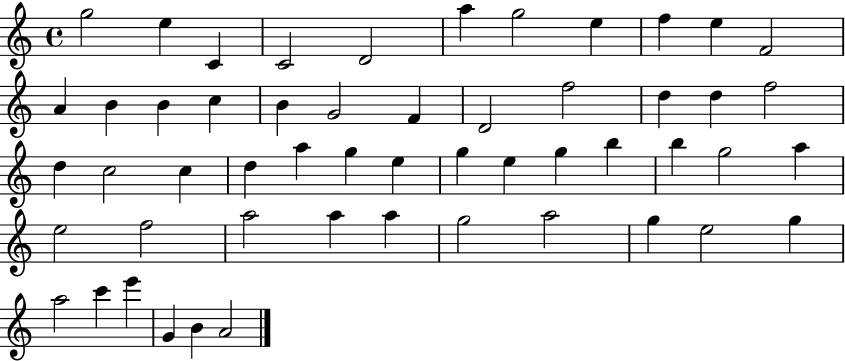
X:1
T:
M:C
L:1/8
K:C
g4 e2 C2 | C4 D4 | a2 g4 e2 | f2 e2 F4 |
A2 B2 B2 c2 | B2 G4 F2 | D4 f4 | d2 d2 f4 |
d2 c4 c2 | d2 a2 g2 e2 | g2 e2 g2 b2 | b2 g4 a2 |
e4 f4 | a4 a2 a2 | g4 a4 | g2 e4 g2 |
a4 c'2 e'2 | G2 B2 A4 |]